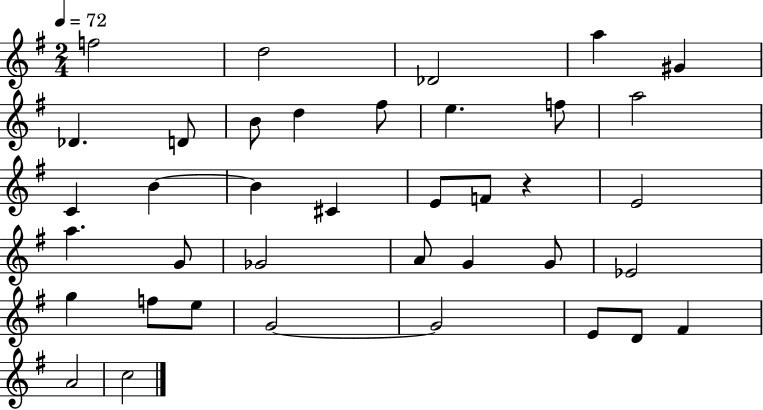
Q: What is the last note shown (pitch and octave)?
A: C5